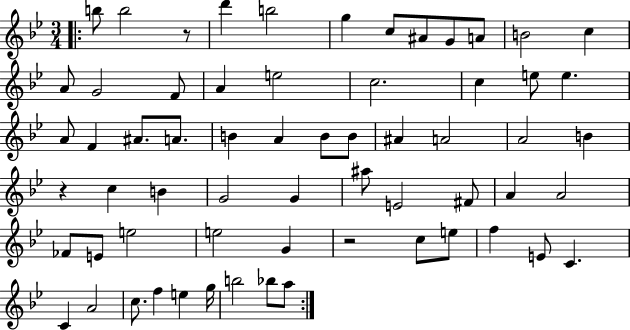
{
  \clef treble
  \numericTimeSignature
  \time 3/4
  \key bes \major
  \repeat volta 2 { \bar ".|:" b''8 b''2 r8 | d'''4 b''2 | g''4 c''8 ais'8 g'8 a'8 | b'2 c''4 | \break a'8 g'2 f'8 | a'4 e''2 | c''2. | c''4 e''8 e''4. | \break a'8 f'4 ais'8. a'8. | b'4 a'4 b'8 b'8 | ais'4 a'2 | a'2 b'4 | \break r4 c''4 b'4 | g'2 g'4 | ais''8 e'2 fis'8 | a'4 a'2 | \break fes'8 e'8 e''2 | e''2 g'4 | r2 c''8 e''8 | f''4 e'8 c'4. | \break c'4 a'2 | c''8. f''4 e''4 g''16 | b''2 bes''8 a''8 | }
}